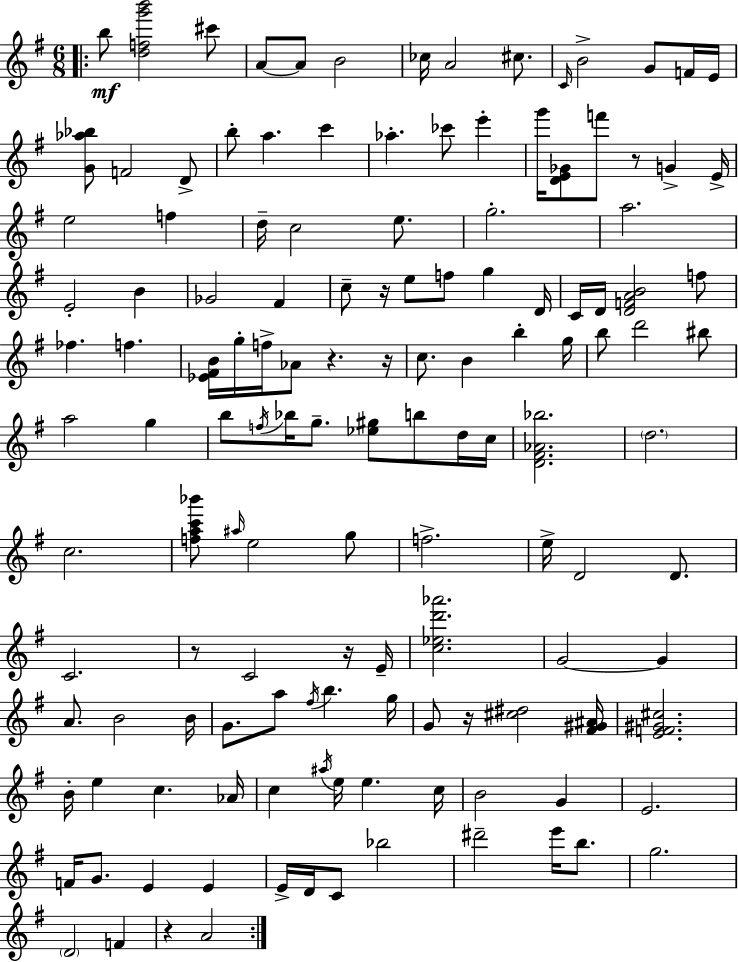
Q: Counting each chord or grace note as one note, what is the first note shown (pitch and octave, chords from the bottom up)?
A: B5